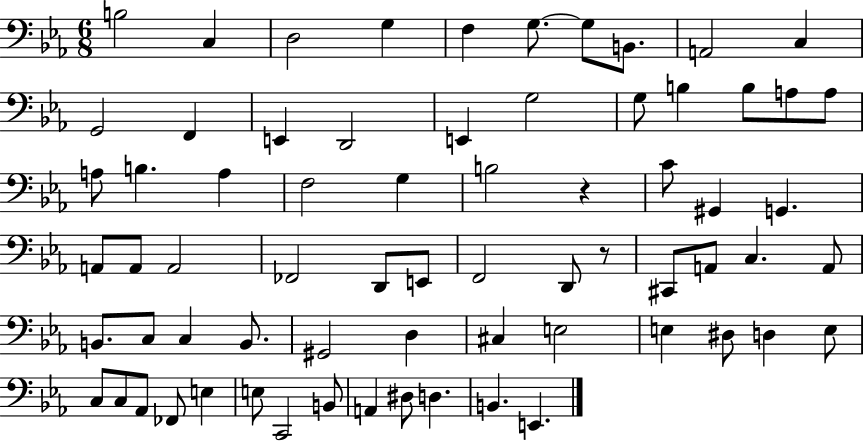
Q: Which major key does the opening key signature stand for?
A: Eb major